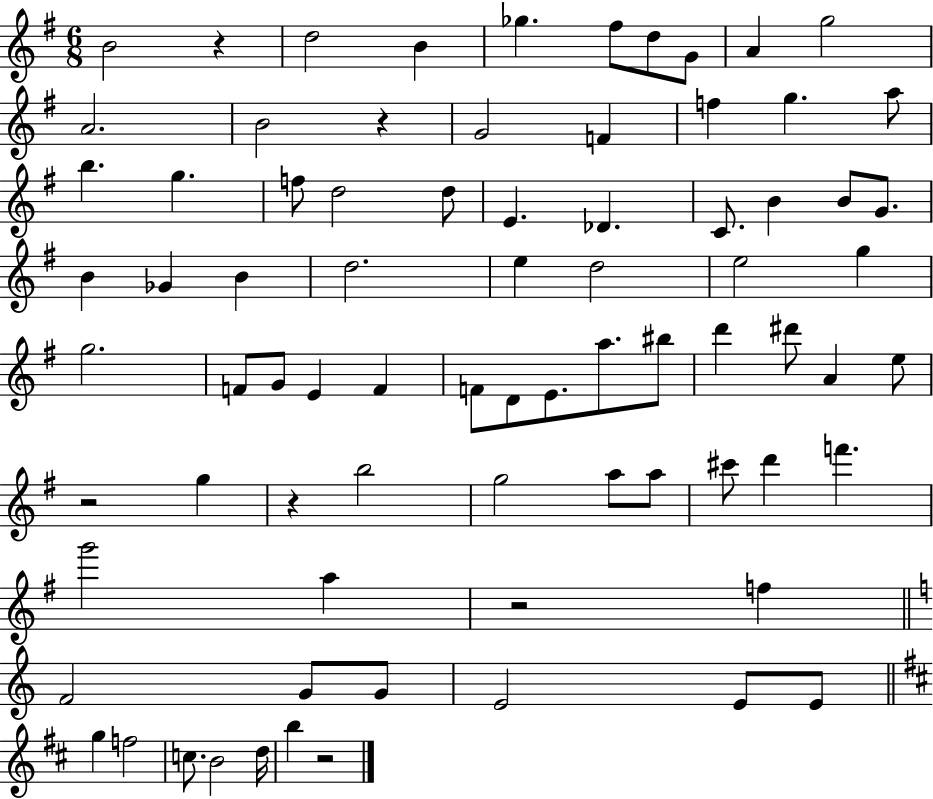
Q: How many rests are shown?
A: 6